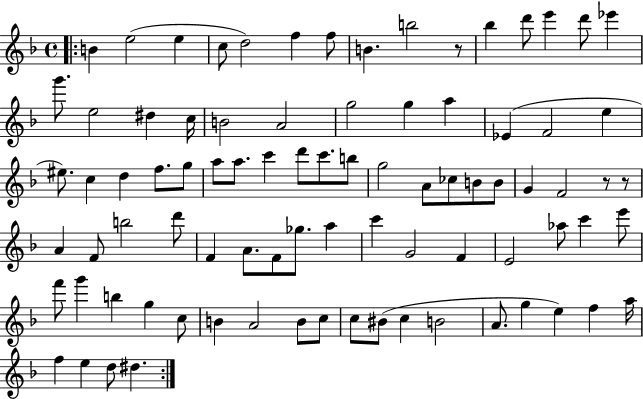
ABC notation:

X:1
T:
M:C
L:1/8
K:F
|: =B2 (e4 e2 | c d4) f2 f | =B3 =b4 z | b2 d' e'2 d' _e'2 |
g'3/2 e4 ^d2 c/2 | =B4 A4 | g4 g2 a2 | (_E2 F4 =e2 |
^e3/2) c2 d2 f3/2 g | a a3/2 c'2 d' c'3/2 =b | g4 A _c =B =B | G2 F4 z z |
A2 F =b4 d' | F2 A3/2 F _g3/2 a2 | c'2 G4 F2 | E4 _a c'2 e' |
f' g'2 =b2 g2 c | =B2 A4 =B c | c (^B c2 =B4 | A3/2 g2 e2) f2 a/2 |
f2 e2 d ^d3 :|